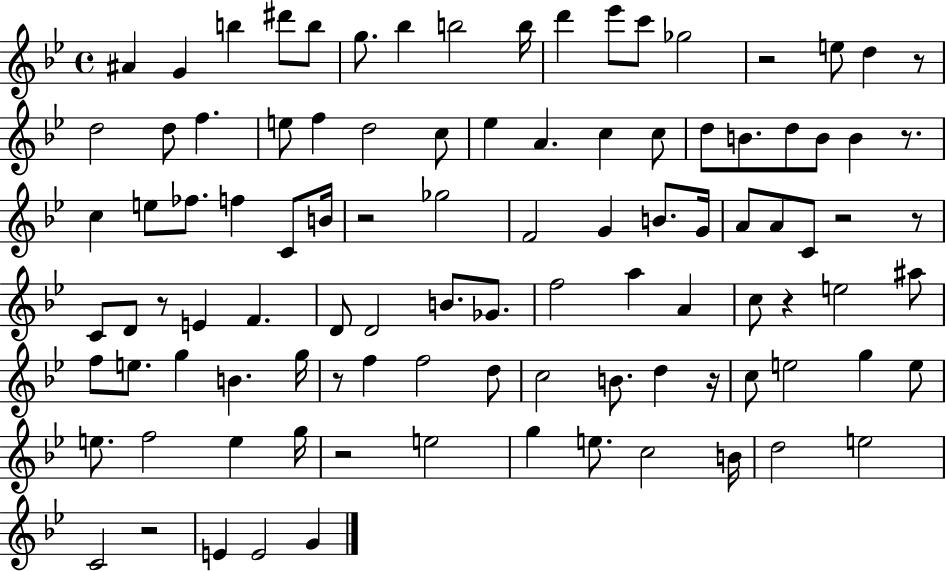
A#4/q G4/q B5/q D#6/e B5/e G5/e. Bb5/q B5/h B5/s D6/q Eb6/e C6/e Gb5/h R/h E5/e D5/q R/e D5/h D5/e F5/q. E5/e F5/q D5/h C5/e Eb5/q A4/q. C5/q C5/e D5/e B4/e. D5/e B4/e B4/q R/e. C5/q E5/e Fb5/e. F5/q C4/e B4/s R/h Gb5/h F4/h G4/q B4/e. G4/s A4/e A4/e C4/e R/h R/e C4/e D4/e R/e E4/q F4/q. D4/e D4/h B4/e. Gb4/e. F5/h A5/q A4/q C5/e R/q E5/h A#5/e F5/e E5/e. G5/q B4/q. G5/s R/e F5/q F5/h D5/e C5/h B4/e. D5/q R/s C5/e E5/h G5/q E5/e E5/e. F5/h E5/q G5/s R/h E5/h G5/q E5/e. C5/h B4/s D5/h E5/h C4/h R/h E4/q E4/h G4/q